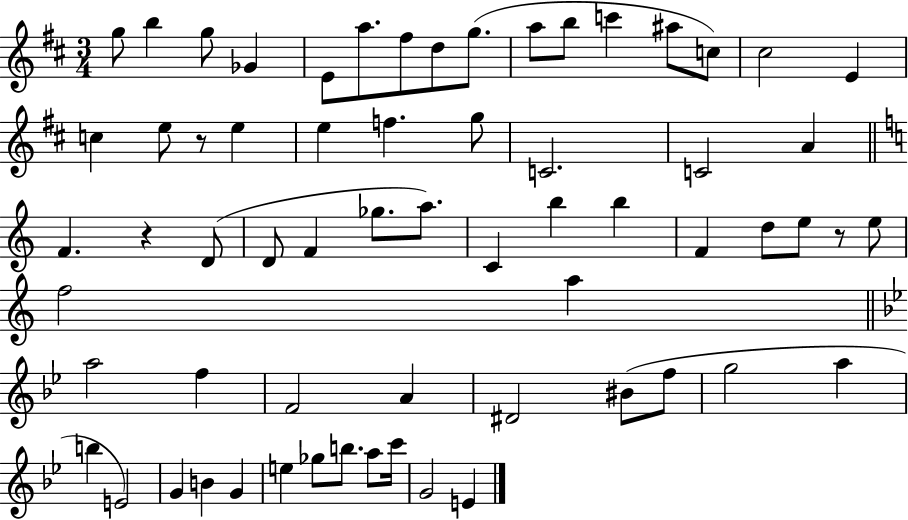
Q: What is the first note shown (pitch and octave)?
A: G5